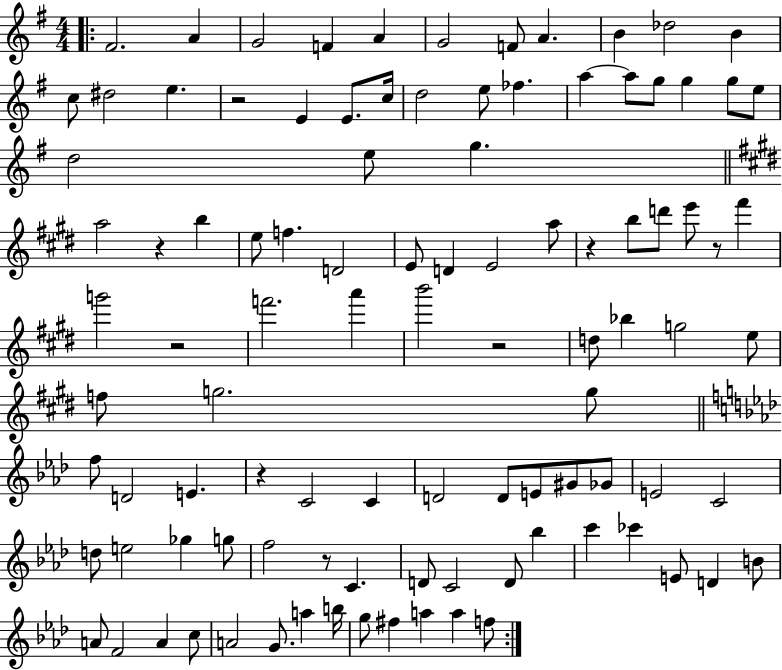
{
  \clef treble
  \numericTimeSignature
  \time 4/4
  \key g \major
  \repeat volta 2 { \bar ".|:" fis'2. a'4 | g'2 f'4 a'4 | g'2 f'8 a'4. | b'4 des''2 b'4 | \break c''8 dis''2 e''4. | r2 e'4 e'8. c''16 | d''2 e''8 fes''4. | a''4~ a''8 g''8 g''4 g''8 e''8 | \break d''2 e''8 g''4. | \bar "||" \break \key e \major a''2 r4 b''4 | e''8 f''4. d'2 | e'8 d'4 e'2 a''8 | r4 b''8 d'''8 e'''8 r8 fis'''4 | \break g'''2 r2 | f'''2. a'''4 | b'''2 r2 | d''8 bes''4 g''2 e''8 | \break f''8 g''2. g''8 | \bar "||" \break \key f \minor f''8 d'2 e'4. | r4 c'2 c'4 | d'2 d'8 e'8 gis'8 ges'8 | e'2 c'2 | \break d''8 e''2 ges''4 g''8 | f''2 r8 c'4. | d'8 c'2 d'8 bes''4 | c'''4 ces'''4 e'8 d'4 b'8 | \break a'8 f'2 a'4 c''8 | a'2 g'8. a''4 b''16 | g''8 fis''4 a''4 a''4 f''8 | }
}